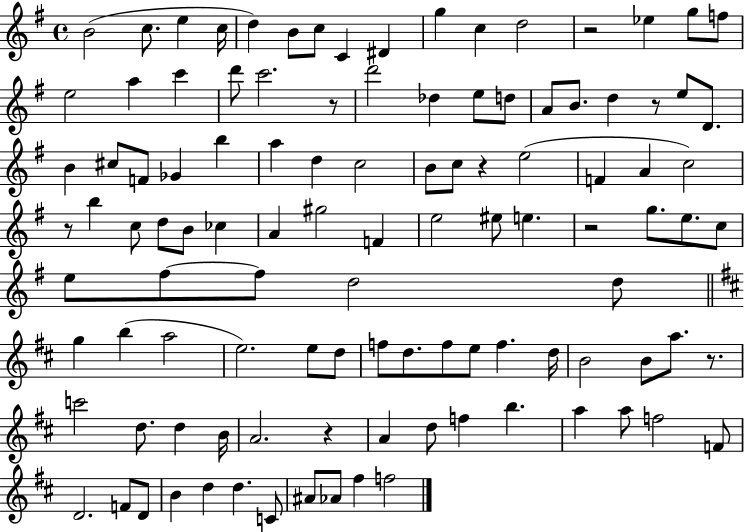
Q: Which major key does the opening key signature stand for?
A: G major